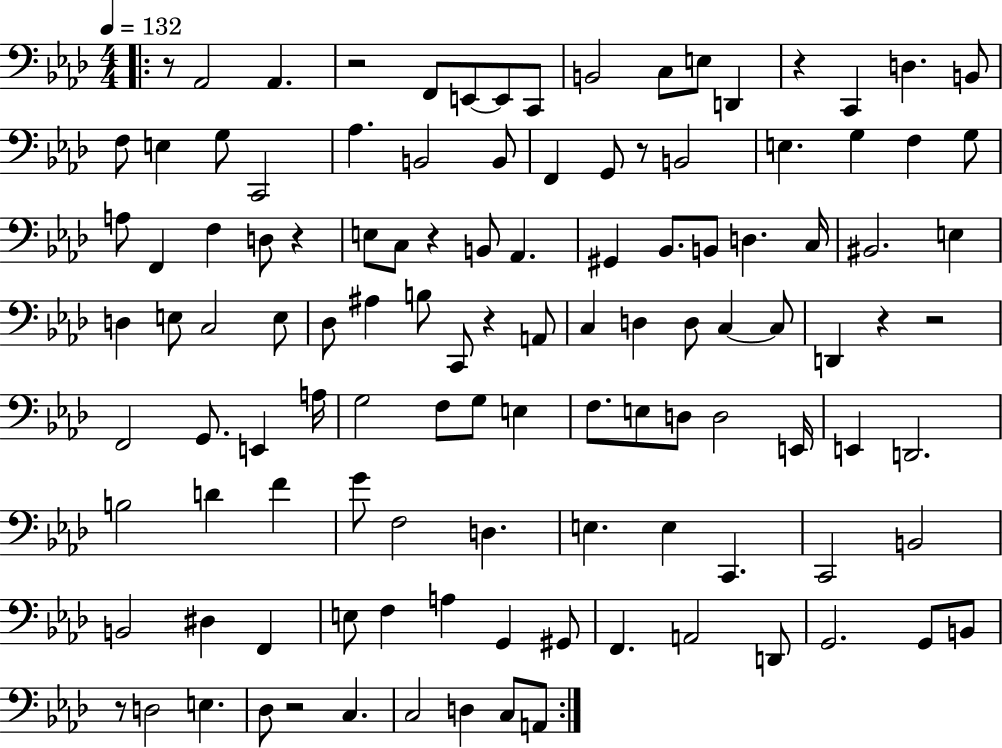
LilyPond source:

{
  \clef bass
  \numericTimeSignature
  \time 4/4
  \key aes \major
  \tempo 4 = 132
  \repeat volta 2 { \bar ".|:" r8 aes,2 aes,4. | r2 f,8 e,8~ e,8 c,8 | b,2 c8 e8 d,4 | r4 c,4 d4. b,8 | \break f8 e4 g8 c,2 | aes4. b,2 b,8 | f,4 g,8 r8 b,2 | e4. g4 f4 g8 | \break a8 f,4 f4 d8 r4 | e8 c8 r4 b,8 aes,4. | gis,4 bes,8. b,8 d4. c16 | bis,2. e4 | \break d4 e8 c2 e8 | des8 ais4 b8 c,8 r4 a,8 | c4 d4 d8 c4~ c8 | d,4 r4 r2 | \break f,2 g,8. e,4 a16 | g2 f8 g8 e4 | f8. e8 d8 d2 e,16 | e,4 d,2. | \break b2 d'4 f'4 | g'8 f2 d4. | e4. e4 c,4. | c,2 b,2 | \break b,2 dis4 f,4 | e8 f4 a4 g,4 gis,8 | f,4. a,2 d,8 | g,2. g,8 b,8 | \break r8 d2 e4. | des8 r2 c4. | c2 d4 c8 a,8 | }
}